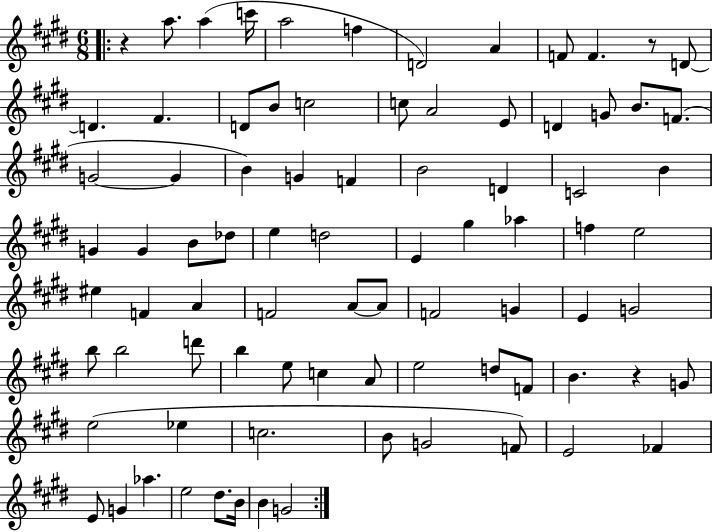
R/q A5/e. A5/q C6/s A5/h F5/q D4/h A4/q F4/e F4/q. R/e D4/e D4/q. F#4/q. D4/e B4/e C5/h C5/e A4/h E4/e D4/q G4/e B4/e. F4/e. G4/h G4/q B4/q G4/q F4/q B4/h D4/q C4/h B4/q G4/q G4/q B4/e Db5/e E5/q D5/h E4/q G#5/q Ab5/q F5/q E5/h E#5/q F4/q A4/q F4/h A4/e A4/e F4/h G4/q E4/q G4/h B5/e B5/h D6/e B5/q E5/e C5/q A4/e E5/h D5/e F4/e B4/q. R/q G4/e E5/h Eb5/q C5/h. B4/e G4/h F4/e E4/h Fb4/q E4/e G4/q Ab5/q. E5/h D#5/e. B4/s B4/q G4/h